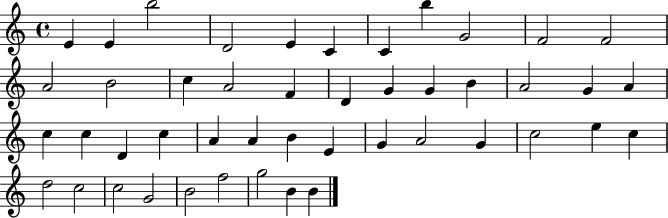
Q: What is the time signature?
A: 4/4